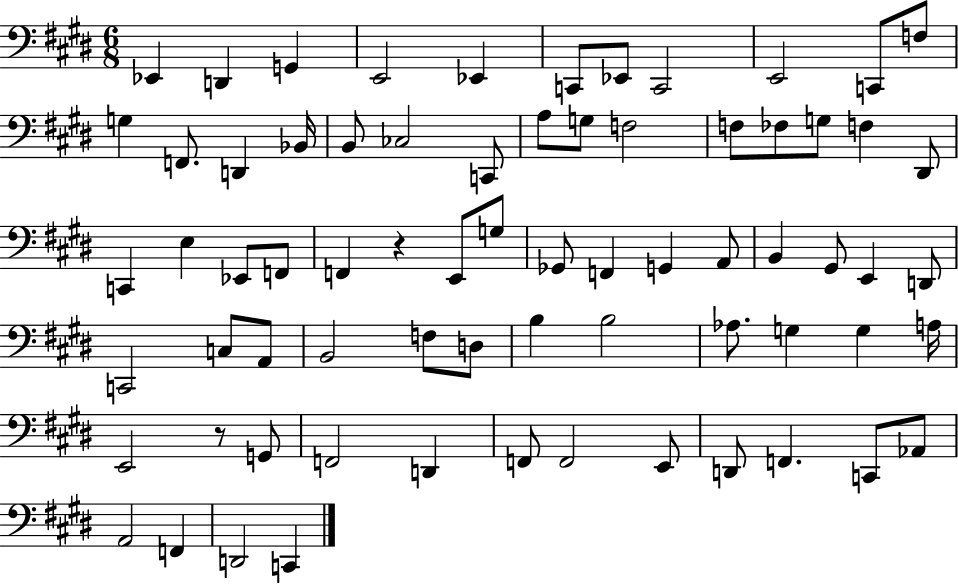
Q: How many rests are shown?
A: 2